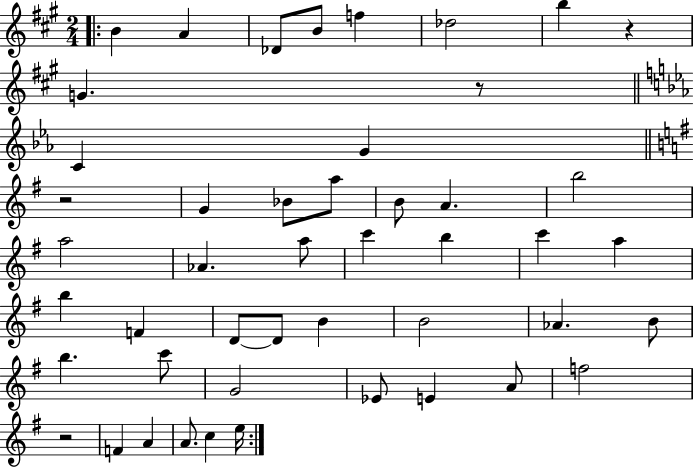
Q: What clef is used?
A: treble